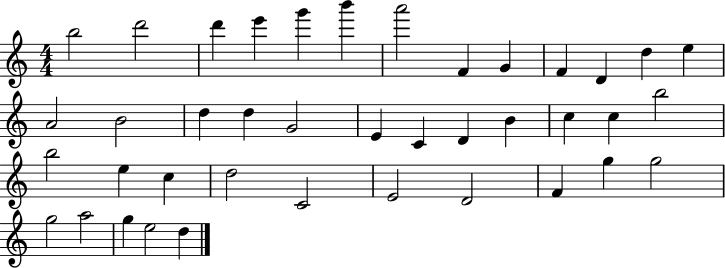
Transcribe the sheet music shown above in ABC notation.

X:1
T:
M:4/4
L:1/8
K:C
b4 d'4 | d'2 e'2 g'2 b'2 | a'4 F2 G2 | F2 D2 d2 e2 |
A4 B4 | d2 d2 G4 | E2 C2 D2 B2 | c2 c2 b4 |
b4 e2 c2 | d4 C4 | E4 D4 | F2 g2 g4 |
g4 a4 | g2 e4 d2 |]